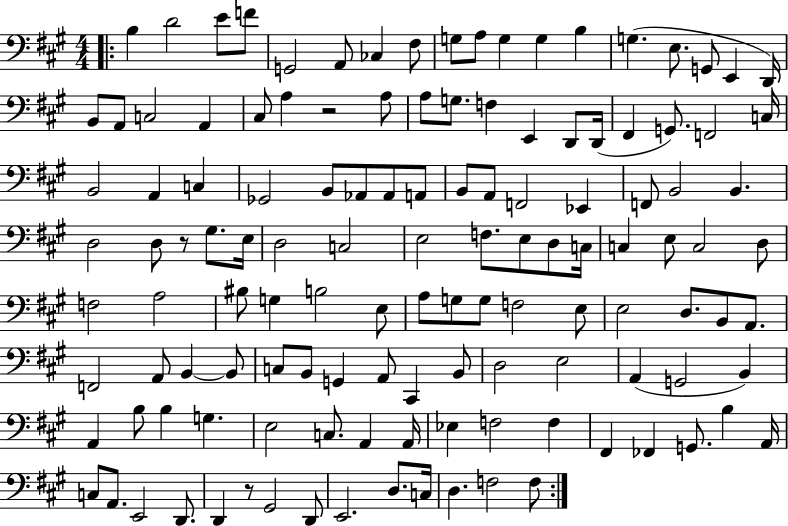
B3/q D4/h E4/e F4/e G2/h A2/e Cb3/q F#3/e G3/e A3/e G3/q G3/q B3/q G3/q. E3/e. G2/e E2/q D2/s B2/e A2/e C3/h A2/q C#3/e A3/q R/h A3/e A3/e G3/e. F3/q E2/q D2/e D2/s F#2/q G2/e. F2/h C3/s B2/h A2/q C3/q Gb2/h B2/e Ab2/e Ab2/e A2/e B2/e A2/e F2/h Eb2/q F2/e B2/h B2/q. D3/h D3/e R/e G#3/e. E3/s D3/h C3/h E3/h F3/e. E3/e D3/e C3/s C3/q E3/e C3/h D3/e F3/h A3/h B#3/e G3/q B3/h E3/e A3/e G3/e G3/e F3/h E3/e E3/h D3/e. B2/e A2/e. F2/h A2/e B2/q B2/e C3/e B2/e G2/q A2/e C#2/q B2/e D3/h E3/h A2/q G2/h B2/q A2/q B3/e B3/q G3/q. E3/h C3/e. A2/q A2/s Eb3/q F3/h F3/q F#2/q Fb2/q G2/e. B3/q A2/s C3/e A2/e. E2/h D2/e. D2/q R/e G#2/h D2/e E2/h. D3/e. C3/s D3/q. F3/h F3/e